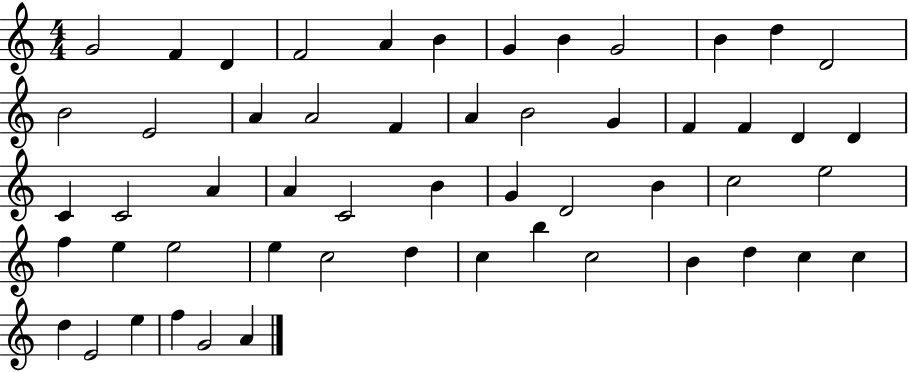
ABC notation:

X:1
T:
M:4/4
L:1/8
K:C
G4 F2 D2 | F4 A2 B2 | G2 B2 G4 | B2 d2 D4 |
B4 E4 | A2 A4 F2 | A2 B4 G2 | F2 F2 D2 D2 |
C2 C4 A2 | A2 C4 B2 | G2 D4 B2 | c4 e4 |
f2 e2 e4 | e2 c4 d2 | c2 b2 c4 | B2 d2 c2 c2 |
d2 E4 e2 | f2 G4 A2 |]